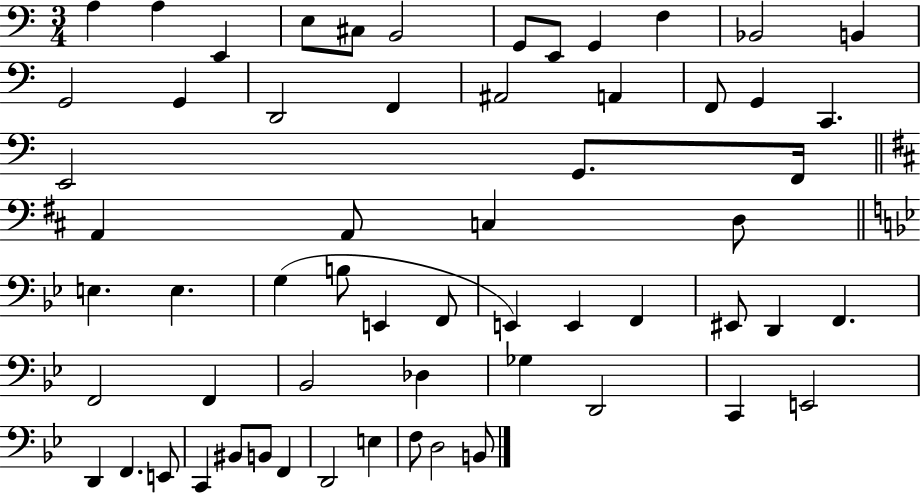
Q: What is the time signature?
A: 3/4